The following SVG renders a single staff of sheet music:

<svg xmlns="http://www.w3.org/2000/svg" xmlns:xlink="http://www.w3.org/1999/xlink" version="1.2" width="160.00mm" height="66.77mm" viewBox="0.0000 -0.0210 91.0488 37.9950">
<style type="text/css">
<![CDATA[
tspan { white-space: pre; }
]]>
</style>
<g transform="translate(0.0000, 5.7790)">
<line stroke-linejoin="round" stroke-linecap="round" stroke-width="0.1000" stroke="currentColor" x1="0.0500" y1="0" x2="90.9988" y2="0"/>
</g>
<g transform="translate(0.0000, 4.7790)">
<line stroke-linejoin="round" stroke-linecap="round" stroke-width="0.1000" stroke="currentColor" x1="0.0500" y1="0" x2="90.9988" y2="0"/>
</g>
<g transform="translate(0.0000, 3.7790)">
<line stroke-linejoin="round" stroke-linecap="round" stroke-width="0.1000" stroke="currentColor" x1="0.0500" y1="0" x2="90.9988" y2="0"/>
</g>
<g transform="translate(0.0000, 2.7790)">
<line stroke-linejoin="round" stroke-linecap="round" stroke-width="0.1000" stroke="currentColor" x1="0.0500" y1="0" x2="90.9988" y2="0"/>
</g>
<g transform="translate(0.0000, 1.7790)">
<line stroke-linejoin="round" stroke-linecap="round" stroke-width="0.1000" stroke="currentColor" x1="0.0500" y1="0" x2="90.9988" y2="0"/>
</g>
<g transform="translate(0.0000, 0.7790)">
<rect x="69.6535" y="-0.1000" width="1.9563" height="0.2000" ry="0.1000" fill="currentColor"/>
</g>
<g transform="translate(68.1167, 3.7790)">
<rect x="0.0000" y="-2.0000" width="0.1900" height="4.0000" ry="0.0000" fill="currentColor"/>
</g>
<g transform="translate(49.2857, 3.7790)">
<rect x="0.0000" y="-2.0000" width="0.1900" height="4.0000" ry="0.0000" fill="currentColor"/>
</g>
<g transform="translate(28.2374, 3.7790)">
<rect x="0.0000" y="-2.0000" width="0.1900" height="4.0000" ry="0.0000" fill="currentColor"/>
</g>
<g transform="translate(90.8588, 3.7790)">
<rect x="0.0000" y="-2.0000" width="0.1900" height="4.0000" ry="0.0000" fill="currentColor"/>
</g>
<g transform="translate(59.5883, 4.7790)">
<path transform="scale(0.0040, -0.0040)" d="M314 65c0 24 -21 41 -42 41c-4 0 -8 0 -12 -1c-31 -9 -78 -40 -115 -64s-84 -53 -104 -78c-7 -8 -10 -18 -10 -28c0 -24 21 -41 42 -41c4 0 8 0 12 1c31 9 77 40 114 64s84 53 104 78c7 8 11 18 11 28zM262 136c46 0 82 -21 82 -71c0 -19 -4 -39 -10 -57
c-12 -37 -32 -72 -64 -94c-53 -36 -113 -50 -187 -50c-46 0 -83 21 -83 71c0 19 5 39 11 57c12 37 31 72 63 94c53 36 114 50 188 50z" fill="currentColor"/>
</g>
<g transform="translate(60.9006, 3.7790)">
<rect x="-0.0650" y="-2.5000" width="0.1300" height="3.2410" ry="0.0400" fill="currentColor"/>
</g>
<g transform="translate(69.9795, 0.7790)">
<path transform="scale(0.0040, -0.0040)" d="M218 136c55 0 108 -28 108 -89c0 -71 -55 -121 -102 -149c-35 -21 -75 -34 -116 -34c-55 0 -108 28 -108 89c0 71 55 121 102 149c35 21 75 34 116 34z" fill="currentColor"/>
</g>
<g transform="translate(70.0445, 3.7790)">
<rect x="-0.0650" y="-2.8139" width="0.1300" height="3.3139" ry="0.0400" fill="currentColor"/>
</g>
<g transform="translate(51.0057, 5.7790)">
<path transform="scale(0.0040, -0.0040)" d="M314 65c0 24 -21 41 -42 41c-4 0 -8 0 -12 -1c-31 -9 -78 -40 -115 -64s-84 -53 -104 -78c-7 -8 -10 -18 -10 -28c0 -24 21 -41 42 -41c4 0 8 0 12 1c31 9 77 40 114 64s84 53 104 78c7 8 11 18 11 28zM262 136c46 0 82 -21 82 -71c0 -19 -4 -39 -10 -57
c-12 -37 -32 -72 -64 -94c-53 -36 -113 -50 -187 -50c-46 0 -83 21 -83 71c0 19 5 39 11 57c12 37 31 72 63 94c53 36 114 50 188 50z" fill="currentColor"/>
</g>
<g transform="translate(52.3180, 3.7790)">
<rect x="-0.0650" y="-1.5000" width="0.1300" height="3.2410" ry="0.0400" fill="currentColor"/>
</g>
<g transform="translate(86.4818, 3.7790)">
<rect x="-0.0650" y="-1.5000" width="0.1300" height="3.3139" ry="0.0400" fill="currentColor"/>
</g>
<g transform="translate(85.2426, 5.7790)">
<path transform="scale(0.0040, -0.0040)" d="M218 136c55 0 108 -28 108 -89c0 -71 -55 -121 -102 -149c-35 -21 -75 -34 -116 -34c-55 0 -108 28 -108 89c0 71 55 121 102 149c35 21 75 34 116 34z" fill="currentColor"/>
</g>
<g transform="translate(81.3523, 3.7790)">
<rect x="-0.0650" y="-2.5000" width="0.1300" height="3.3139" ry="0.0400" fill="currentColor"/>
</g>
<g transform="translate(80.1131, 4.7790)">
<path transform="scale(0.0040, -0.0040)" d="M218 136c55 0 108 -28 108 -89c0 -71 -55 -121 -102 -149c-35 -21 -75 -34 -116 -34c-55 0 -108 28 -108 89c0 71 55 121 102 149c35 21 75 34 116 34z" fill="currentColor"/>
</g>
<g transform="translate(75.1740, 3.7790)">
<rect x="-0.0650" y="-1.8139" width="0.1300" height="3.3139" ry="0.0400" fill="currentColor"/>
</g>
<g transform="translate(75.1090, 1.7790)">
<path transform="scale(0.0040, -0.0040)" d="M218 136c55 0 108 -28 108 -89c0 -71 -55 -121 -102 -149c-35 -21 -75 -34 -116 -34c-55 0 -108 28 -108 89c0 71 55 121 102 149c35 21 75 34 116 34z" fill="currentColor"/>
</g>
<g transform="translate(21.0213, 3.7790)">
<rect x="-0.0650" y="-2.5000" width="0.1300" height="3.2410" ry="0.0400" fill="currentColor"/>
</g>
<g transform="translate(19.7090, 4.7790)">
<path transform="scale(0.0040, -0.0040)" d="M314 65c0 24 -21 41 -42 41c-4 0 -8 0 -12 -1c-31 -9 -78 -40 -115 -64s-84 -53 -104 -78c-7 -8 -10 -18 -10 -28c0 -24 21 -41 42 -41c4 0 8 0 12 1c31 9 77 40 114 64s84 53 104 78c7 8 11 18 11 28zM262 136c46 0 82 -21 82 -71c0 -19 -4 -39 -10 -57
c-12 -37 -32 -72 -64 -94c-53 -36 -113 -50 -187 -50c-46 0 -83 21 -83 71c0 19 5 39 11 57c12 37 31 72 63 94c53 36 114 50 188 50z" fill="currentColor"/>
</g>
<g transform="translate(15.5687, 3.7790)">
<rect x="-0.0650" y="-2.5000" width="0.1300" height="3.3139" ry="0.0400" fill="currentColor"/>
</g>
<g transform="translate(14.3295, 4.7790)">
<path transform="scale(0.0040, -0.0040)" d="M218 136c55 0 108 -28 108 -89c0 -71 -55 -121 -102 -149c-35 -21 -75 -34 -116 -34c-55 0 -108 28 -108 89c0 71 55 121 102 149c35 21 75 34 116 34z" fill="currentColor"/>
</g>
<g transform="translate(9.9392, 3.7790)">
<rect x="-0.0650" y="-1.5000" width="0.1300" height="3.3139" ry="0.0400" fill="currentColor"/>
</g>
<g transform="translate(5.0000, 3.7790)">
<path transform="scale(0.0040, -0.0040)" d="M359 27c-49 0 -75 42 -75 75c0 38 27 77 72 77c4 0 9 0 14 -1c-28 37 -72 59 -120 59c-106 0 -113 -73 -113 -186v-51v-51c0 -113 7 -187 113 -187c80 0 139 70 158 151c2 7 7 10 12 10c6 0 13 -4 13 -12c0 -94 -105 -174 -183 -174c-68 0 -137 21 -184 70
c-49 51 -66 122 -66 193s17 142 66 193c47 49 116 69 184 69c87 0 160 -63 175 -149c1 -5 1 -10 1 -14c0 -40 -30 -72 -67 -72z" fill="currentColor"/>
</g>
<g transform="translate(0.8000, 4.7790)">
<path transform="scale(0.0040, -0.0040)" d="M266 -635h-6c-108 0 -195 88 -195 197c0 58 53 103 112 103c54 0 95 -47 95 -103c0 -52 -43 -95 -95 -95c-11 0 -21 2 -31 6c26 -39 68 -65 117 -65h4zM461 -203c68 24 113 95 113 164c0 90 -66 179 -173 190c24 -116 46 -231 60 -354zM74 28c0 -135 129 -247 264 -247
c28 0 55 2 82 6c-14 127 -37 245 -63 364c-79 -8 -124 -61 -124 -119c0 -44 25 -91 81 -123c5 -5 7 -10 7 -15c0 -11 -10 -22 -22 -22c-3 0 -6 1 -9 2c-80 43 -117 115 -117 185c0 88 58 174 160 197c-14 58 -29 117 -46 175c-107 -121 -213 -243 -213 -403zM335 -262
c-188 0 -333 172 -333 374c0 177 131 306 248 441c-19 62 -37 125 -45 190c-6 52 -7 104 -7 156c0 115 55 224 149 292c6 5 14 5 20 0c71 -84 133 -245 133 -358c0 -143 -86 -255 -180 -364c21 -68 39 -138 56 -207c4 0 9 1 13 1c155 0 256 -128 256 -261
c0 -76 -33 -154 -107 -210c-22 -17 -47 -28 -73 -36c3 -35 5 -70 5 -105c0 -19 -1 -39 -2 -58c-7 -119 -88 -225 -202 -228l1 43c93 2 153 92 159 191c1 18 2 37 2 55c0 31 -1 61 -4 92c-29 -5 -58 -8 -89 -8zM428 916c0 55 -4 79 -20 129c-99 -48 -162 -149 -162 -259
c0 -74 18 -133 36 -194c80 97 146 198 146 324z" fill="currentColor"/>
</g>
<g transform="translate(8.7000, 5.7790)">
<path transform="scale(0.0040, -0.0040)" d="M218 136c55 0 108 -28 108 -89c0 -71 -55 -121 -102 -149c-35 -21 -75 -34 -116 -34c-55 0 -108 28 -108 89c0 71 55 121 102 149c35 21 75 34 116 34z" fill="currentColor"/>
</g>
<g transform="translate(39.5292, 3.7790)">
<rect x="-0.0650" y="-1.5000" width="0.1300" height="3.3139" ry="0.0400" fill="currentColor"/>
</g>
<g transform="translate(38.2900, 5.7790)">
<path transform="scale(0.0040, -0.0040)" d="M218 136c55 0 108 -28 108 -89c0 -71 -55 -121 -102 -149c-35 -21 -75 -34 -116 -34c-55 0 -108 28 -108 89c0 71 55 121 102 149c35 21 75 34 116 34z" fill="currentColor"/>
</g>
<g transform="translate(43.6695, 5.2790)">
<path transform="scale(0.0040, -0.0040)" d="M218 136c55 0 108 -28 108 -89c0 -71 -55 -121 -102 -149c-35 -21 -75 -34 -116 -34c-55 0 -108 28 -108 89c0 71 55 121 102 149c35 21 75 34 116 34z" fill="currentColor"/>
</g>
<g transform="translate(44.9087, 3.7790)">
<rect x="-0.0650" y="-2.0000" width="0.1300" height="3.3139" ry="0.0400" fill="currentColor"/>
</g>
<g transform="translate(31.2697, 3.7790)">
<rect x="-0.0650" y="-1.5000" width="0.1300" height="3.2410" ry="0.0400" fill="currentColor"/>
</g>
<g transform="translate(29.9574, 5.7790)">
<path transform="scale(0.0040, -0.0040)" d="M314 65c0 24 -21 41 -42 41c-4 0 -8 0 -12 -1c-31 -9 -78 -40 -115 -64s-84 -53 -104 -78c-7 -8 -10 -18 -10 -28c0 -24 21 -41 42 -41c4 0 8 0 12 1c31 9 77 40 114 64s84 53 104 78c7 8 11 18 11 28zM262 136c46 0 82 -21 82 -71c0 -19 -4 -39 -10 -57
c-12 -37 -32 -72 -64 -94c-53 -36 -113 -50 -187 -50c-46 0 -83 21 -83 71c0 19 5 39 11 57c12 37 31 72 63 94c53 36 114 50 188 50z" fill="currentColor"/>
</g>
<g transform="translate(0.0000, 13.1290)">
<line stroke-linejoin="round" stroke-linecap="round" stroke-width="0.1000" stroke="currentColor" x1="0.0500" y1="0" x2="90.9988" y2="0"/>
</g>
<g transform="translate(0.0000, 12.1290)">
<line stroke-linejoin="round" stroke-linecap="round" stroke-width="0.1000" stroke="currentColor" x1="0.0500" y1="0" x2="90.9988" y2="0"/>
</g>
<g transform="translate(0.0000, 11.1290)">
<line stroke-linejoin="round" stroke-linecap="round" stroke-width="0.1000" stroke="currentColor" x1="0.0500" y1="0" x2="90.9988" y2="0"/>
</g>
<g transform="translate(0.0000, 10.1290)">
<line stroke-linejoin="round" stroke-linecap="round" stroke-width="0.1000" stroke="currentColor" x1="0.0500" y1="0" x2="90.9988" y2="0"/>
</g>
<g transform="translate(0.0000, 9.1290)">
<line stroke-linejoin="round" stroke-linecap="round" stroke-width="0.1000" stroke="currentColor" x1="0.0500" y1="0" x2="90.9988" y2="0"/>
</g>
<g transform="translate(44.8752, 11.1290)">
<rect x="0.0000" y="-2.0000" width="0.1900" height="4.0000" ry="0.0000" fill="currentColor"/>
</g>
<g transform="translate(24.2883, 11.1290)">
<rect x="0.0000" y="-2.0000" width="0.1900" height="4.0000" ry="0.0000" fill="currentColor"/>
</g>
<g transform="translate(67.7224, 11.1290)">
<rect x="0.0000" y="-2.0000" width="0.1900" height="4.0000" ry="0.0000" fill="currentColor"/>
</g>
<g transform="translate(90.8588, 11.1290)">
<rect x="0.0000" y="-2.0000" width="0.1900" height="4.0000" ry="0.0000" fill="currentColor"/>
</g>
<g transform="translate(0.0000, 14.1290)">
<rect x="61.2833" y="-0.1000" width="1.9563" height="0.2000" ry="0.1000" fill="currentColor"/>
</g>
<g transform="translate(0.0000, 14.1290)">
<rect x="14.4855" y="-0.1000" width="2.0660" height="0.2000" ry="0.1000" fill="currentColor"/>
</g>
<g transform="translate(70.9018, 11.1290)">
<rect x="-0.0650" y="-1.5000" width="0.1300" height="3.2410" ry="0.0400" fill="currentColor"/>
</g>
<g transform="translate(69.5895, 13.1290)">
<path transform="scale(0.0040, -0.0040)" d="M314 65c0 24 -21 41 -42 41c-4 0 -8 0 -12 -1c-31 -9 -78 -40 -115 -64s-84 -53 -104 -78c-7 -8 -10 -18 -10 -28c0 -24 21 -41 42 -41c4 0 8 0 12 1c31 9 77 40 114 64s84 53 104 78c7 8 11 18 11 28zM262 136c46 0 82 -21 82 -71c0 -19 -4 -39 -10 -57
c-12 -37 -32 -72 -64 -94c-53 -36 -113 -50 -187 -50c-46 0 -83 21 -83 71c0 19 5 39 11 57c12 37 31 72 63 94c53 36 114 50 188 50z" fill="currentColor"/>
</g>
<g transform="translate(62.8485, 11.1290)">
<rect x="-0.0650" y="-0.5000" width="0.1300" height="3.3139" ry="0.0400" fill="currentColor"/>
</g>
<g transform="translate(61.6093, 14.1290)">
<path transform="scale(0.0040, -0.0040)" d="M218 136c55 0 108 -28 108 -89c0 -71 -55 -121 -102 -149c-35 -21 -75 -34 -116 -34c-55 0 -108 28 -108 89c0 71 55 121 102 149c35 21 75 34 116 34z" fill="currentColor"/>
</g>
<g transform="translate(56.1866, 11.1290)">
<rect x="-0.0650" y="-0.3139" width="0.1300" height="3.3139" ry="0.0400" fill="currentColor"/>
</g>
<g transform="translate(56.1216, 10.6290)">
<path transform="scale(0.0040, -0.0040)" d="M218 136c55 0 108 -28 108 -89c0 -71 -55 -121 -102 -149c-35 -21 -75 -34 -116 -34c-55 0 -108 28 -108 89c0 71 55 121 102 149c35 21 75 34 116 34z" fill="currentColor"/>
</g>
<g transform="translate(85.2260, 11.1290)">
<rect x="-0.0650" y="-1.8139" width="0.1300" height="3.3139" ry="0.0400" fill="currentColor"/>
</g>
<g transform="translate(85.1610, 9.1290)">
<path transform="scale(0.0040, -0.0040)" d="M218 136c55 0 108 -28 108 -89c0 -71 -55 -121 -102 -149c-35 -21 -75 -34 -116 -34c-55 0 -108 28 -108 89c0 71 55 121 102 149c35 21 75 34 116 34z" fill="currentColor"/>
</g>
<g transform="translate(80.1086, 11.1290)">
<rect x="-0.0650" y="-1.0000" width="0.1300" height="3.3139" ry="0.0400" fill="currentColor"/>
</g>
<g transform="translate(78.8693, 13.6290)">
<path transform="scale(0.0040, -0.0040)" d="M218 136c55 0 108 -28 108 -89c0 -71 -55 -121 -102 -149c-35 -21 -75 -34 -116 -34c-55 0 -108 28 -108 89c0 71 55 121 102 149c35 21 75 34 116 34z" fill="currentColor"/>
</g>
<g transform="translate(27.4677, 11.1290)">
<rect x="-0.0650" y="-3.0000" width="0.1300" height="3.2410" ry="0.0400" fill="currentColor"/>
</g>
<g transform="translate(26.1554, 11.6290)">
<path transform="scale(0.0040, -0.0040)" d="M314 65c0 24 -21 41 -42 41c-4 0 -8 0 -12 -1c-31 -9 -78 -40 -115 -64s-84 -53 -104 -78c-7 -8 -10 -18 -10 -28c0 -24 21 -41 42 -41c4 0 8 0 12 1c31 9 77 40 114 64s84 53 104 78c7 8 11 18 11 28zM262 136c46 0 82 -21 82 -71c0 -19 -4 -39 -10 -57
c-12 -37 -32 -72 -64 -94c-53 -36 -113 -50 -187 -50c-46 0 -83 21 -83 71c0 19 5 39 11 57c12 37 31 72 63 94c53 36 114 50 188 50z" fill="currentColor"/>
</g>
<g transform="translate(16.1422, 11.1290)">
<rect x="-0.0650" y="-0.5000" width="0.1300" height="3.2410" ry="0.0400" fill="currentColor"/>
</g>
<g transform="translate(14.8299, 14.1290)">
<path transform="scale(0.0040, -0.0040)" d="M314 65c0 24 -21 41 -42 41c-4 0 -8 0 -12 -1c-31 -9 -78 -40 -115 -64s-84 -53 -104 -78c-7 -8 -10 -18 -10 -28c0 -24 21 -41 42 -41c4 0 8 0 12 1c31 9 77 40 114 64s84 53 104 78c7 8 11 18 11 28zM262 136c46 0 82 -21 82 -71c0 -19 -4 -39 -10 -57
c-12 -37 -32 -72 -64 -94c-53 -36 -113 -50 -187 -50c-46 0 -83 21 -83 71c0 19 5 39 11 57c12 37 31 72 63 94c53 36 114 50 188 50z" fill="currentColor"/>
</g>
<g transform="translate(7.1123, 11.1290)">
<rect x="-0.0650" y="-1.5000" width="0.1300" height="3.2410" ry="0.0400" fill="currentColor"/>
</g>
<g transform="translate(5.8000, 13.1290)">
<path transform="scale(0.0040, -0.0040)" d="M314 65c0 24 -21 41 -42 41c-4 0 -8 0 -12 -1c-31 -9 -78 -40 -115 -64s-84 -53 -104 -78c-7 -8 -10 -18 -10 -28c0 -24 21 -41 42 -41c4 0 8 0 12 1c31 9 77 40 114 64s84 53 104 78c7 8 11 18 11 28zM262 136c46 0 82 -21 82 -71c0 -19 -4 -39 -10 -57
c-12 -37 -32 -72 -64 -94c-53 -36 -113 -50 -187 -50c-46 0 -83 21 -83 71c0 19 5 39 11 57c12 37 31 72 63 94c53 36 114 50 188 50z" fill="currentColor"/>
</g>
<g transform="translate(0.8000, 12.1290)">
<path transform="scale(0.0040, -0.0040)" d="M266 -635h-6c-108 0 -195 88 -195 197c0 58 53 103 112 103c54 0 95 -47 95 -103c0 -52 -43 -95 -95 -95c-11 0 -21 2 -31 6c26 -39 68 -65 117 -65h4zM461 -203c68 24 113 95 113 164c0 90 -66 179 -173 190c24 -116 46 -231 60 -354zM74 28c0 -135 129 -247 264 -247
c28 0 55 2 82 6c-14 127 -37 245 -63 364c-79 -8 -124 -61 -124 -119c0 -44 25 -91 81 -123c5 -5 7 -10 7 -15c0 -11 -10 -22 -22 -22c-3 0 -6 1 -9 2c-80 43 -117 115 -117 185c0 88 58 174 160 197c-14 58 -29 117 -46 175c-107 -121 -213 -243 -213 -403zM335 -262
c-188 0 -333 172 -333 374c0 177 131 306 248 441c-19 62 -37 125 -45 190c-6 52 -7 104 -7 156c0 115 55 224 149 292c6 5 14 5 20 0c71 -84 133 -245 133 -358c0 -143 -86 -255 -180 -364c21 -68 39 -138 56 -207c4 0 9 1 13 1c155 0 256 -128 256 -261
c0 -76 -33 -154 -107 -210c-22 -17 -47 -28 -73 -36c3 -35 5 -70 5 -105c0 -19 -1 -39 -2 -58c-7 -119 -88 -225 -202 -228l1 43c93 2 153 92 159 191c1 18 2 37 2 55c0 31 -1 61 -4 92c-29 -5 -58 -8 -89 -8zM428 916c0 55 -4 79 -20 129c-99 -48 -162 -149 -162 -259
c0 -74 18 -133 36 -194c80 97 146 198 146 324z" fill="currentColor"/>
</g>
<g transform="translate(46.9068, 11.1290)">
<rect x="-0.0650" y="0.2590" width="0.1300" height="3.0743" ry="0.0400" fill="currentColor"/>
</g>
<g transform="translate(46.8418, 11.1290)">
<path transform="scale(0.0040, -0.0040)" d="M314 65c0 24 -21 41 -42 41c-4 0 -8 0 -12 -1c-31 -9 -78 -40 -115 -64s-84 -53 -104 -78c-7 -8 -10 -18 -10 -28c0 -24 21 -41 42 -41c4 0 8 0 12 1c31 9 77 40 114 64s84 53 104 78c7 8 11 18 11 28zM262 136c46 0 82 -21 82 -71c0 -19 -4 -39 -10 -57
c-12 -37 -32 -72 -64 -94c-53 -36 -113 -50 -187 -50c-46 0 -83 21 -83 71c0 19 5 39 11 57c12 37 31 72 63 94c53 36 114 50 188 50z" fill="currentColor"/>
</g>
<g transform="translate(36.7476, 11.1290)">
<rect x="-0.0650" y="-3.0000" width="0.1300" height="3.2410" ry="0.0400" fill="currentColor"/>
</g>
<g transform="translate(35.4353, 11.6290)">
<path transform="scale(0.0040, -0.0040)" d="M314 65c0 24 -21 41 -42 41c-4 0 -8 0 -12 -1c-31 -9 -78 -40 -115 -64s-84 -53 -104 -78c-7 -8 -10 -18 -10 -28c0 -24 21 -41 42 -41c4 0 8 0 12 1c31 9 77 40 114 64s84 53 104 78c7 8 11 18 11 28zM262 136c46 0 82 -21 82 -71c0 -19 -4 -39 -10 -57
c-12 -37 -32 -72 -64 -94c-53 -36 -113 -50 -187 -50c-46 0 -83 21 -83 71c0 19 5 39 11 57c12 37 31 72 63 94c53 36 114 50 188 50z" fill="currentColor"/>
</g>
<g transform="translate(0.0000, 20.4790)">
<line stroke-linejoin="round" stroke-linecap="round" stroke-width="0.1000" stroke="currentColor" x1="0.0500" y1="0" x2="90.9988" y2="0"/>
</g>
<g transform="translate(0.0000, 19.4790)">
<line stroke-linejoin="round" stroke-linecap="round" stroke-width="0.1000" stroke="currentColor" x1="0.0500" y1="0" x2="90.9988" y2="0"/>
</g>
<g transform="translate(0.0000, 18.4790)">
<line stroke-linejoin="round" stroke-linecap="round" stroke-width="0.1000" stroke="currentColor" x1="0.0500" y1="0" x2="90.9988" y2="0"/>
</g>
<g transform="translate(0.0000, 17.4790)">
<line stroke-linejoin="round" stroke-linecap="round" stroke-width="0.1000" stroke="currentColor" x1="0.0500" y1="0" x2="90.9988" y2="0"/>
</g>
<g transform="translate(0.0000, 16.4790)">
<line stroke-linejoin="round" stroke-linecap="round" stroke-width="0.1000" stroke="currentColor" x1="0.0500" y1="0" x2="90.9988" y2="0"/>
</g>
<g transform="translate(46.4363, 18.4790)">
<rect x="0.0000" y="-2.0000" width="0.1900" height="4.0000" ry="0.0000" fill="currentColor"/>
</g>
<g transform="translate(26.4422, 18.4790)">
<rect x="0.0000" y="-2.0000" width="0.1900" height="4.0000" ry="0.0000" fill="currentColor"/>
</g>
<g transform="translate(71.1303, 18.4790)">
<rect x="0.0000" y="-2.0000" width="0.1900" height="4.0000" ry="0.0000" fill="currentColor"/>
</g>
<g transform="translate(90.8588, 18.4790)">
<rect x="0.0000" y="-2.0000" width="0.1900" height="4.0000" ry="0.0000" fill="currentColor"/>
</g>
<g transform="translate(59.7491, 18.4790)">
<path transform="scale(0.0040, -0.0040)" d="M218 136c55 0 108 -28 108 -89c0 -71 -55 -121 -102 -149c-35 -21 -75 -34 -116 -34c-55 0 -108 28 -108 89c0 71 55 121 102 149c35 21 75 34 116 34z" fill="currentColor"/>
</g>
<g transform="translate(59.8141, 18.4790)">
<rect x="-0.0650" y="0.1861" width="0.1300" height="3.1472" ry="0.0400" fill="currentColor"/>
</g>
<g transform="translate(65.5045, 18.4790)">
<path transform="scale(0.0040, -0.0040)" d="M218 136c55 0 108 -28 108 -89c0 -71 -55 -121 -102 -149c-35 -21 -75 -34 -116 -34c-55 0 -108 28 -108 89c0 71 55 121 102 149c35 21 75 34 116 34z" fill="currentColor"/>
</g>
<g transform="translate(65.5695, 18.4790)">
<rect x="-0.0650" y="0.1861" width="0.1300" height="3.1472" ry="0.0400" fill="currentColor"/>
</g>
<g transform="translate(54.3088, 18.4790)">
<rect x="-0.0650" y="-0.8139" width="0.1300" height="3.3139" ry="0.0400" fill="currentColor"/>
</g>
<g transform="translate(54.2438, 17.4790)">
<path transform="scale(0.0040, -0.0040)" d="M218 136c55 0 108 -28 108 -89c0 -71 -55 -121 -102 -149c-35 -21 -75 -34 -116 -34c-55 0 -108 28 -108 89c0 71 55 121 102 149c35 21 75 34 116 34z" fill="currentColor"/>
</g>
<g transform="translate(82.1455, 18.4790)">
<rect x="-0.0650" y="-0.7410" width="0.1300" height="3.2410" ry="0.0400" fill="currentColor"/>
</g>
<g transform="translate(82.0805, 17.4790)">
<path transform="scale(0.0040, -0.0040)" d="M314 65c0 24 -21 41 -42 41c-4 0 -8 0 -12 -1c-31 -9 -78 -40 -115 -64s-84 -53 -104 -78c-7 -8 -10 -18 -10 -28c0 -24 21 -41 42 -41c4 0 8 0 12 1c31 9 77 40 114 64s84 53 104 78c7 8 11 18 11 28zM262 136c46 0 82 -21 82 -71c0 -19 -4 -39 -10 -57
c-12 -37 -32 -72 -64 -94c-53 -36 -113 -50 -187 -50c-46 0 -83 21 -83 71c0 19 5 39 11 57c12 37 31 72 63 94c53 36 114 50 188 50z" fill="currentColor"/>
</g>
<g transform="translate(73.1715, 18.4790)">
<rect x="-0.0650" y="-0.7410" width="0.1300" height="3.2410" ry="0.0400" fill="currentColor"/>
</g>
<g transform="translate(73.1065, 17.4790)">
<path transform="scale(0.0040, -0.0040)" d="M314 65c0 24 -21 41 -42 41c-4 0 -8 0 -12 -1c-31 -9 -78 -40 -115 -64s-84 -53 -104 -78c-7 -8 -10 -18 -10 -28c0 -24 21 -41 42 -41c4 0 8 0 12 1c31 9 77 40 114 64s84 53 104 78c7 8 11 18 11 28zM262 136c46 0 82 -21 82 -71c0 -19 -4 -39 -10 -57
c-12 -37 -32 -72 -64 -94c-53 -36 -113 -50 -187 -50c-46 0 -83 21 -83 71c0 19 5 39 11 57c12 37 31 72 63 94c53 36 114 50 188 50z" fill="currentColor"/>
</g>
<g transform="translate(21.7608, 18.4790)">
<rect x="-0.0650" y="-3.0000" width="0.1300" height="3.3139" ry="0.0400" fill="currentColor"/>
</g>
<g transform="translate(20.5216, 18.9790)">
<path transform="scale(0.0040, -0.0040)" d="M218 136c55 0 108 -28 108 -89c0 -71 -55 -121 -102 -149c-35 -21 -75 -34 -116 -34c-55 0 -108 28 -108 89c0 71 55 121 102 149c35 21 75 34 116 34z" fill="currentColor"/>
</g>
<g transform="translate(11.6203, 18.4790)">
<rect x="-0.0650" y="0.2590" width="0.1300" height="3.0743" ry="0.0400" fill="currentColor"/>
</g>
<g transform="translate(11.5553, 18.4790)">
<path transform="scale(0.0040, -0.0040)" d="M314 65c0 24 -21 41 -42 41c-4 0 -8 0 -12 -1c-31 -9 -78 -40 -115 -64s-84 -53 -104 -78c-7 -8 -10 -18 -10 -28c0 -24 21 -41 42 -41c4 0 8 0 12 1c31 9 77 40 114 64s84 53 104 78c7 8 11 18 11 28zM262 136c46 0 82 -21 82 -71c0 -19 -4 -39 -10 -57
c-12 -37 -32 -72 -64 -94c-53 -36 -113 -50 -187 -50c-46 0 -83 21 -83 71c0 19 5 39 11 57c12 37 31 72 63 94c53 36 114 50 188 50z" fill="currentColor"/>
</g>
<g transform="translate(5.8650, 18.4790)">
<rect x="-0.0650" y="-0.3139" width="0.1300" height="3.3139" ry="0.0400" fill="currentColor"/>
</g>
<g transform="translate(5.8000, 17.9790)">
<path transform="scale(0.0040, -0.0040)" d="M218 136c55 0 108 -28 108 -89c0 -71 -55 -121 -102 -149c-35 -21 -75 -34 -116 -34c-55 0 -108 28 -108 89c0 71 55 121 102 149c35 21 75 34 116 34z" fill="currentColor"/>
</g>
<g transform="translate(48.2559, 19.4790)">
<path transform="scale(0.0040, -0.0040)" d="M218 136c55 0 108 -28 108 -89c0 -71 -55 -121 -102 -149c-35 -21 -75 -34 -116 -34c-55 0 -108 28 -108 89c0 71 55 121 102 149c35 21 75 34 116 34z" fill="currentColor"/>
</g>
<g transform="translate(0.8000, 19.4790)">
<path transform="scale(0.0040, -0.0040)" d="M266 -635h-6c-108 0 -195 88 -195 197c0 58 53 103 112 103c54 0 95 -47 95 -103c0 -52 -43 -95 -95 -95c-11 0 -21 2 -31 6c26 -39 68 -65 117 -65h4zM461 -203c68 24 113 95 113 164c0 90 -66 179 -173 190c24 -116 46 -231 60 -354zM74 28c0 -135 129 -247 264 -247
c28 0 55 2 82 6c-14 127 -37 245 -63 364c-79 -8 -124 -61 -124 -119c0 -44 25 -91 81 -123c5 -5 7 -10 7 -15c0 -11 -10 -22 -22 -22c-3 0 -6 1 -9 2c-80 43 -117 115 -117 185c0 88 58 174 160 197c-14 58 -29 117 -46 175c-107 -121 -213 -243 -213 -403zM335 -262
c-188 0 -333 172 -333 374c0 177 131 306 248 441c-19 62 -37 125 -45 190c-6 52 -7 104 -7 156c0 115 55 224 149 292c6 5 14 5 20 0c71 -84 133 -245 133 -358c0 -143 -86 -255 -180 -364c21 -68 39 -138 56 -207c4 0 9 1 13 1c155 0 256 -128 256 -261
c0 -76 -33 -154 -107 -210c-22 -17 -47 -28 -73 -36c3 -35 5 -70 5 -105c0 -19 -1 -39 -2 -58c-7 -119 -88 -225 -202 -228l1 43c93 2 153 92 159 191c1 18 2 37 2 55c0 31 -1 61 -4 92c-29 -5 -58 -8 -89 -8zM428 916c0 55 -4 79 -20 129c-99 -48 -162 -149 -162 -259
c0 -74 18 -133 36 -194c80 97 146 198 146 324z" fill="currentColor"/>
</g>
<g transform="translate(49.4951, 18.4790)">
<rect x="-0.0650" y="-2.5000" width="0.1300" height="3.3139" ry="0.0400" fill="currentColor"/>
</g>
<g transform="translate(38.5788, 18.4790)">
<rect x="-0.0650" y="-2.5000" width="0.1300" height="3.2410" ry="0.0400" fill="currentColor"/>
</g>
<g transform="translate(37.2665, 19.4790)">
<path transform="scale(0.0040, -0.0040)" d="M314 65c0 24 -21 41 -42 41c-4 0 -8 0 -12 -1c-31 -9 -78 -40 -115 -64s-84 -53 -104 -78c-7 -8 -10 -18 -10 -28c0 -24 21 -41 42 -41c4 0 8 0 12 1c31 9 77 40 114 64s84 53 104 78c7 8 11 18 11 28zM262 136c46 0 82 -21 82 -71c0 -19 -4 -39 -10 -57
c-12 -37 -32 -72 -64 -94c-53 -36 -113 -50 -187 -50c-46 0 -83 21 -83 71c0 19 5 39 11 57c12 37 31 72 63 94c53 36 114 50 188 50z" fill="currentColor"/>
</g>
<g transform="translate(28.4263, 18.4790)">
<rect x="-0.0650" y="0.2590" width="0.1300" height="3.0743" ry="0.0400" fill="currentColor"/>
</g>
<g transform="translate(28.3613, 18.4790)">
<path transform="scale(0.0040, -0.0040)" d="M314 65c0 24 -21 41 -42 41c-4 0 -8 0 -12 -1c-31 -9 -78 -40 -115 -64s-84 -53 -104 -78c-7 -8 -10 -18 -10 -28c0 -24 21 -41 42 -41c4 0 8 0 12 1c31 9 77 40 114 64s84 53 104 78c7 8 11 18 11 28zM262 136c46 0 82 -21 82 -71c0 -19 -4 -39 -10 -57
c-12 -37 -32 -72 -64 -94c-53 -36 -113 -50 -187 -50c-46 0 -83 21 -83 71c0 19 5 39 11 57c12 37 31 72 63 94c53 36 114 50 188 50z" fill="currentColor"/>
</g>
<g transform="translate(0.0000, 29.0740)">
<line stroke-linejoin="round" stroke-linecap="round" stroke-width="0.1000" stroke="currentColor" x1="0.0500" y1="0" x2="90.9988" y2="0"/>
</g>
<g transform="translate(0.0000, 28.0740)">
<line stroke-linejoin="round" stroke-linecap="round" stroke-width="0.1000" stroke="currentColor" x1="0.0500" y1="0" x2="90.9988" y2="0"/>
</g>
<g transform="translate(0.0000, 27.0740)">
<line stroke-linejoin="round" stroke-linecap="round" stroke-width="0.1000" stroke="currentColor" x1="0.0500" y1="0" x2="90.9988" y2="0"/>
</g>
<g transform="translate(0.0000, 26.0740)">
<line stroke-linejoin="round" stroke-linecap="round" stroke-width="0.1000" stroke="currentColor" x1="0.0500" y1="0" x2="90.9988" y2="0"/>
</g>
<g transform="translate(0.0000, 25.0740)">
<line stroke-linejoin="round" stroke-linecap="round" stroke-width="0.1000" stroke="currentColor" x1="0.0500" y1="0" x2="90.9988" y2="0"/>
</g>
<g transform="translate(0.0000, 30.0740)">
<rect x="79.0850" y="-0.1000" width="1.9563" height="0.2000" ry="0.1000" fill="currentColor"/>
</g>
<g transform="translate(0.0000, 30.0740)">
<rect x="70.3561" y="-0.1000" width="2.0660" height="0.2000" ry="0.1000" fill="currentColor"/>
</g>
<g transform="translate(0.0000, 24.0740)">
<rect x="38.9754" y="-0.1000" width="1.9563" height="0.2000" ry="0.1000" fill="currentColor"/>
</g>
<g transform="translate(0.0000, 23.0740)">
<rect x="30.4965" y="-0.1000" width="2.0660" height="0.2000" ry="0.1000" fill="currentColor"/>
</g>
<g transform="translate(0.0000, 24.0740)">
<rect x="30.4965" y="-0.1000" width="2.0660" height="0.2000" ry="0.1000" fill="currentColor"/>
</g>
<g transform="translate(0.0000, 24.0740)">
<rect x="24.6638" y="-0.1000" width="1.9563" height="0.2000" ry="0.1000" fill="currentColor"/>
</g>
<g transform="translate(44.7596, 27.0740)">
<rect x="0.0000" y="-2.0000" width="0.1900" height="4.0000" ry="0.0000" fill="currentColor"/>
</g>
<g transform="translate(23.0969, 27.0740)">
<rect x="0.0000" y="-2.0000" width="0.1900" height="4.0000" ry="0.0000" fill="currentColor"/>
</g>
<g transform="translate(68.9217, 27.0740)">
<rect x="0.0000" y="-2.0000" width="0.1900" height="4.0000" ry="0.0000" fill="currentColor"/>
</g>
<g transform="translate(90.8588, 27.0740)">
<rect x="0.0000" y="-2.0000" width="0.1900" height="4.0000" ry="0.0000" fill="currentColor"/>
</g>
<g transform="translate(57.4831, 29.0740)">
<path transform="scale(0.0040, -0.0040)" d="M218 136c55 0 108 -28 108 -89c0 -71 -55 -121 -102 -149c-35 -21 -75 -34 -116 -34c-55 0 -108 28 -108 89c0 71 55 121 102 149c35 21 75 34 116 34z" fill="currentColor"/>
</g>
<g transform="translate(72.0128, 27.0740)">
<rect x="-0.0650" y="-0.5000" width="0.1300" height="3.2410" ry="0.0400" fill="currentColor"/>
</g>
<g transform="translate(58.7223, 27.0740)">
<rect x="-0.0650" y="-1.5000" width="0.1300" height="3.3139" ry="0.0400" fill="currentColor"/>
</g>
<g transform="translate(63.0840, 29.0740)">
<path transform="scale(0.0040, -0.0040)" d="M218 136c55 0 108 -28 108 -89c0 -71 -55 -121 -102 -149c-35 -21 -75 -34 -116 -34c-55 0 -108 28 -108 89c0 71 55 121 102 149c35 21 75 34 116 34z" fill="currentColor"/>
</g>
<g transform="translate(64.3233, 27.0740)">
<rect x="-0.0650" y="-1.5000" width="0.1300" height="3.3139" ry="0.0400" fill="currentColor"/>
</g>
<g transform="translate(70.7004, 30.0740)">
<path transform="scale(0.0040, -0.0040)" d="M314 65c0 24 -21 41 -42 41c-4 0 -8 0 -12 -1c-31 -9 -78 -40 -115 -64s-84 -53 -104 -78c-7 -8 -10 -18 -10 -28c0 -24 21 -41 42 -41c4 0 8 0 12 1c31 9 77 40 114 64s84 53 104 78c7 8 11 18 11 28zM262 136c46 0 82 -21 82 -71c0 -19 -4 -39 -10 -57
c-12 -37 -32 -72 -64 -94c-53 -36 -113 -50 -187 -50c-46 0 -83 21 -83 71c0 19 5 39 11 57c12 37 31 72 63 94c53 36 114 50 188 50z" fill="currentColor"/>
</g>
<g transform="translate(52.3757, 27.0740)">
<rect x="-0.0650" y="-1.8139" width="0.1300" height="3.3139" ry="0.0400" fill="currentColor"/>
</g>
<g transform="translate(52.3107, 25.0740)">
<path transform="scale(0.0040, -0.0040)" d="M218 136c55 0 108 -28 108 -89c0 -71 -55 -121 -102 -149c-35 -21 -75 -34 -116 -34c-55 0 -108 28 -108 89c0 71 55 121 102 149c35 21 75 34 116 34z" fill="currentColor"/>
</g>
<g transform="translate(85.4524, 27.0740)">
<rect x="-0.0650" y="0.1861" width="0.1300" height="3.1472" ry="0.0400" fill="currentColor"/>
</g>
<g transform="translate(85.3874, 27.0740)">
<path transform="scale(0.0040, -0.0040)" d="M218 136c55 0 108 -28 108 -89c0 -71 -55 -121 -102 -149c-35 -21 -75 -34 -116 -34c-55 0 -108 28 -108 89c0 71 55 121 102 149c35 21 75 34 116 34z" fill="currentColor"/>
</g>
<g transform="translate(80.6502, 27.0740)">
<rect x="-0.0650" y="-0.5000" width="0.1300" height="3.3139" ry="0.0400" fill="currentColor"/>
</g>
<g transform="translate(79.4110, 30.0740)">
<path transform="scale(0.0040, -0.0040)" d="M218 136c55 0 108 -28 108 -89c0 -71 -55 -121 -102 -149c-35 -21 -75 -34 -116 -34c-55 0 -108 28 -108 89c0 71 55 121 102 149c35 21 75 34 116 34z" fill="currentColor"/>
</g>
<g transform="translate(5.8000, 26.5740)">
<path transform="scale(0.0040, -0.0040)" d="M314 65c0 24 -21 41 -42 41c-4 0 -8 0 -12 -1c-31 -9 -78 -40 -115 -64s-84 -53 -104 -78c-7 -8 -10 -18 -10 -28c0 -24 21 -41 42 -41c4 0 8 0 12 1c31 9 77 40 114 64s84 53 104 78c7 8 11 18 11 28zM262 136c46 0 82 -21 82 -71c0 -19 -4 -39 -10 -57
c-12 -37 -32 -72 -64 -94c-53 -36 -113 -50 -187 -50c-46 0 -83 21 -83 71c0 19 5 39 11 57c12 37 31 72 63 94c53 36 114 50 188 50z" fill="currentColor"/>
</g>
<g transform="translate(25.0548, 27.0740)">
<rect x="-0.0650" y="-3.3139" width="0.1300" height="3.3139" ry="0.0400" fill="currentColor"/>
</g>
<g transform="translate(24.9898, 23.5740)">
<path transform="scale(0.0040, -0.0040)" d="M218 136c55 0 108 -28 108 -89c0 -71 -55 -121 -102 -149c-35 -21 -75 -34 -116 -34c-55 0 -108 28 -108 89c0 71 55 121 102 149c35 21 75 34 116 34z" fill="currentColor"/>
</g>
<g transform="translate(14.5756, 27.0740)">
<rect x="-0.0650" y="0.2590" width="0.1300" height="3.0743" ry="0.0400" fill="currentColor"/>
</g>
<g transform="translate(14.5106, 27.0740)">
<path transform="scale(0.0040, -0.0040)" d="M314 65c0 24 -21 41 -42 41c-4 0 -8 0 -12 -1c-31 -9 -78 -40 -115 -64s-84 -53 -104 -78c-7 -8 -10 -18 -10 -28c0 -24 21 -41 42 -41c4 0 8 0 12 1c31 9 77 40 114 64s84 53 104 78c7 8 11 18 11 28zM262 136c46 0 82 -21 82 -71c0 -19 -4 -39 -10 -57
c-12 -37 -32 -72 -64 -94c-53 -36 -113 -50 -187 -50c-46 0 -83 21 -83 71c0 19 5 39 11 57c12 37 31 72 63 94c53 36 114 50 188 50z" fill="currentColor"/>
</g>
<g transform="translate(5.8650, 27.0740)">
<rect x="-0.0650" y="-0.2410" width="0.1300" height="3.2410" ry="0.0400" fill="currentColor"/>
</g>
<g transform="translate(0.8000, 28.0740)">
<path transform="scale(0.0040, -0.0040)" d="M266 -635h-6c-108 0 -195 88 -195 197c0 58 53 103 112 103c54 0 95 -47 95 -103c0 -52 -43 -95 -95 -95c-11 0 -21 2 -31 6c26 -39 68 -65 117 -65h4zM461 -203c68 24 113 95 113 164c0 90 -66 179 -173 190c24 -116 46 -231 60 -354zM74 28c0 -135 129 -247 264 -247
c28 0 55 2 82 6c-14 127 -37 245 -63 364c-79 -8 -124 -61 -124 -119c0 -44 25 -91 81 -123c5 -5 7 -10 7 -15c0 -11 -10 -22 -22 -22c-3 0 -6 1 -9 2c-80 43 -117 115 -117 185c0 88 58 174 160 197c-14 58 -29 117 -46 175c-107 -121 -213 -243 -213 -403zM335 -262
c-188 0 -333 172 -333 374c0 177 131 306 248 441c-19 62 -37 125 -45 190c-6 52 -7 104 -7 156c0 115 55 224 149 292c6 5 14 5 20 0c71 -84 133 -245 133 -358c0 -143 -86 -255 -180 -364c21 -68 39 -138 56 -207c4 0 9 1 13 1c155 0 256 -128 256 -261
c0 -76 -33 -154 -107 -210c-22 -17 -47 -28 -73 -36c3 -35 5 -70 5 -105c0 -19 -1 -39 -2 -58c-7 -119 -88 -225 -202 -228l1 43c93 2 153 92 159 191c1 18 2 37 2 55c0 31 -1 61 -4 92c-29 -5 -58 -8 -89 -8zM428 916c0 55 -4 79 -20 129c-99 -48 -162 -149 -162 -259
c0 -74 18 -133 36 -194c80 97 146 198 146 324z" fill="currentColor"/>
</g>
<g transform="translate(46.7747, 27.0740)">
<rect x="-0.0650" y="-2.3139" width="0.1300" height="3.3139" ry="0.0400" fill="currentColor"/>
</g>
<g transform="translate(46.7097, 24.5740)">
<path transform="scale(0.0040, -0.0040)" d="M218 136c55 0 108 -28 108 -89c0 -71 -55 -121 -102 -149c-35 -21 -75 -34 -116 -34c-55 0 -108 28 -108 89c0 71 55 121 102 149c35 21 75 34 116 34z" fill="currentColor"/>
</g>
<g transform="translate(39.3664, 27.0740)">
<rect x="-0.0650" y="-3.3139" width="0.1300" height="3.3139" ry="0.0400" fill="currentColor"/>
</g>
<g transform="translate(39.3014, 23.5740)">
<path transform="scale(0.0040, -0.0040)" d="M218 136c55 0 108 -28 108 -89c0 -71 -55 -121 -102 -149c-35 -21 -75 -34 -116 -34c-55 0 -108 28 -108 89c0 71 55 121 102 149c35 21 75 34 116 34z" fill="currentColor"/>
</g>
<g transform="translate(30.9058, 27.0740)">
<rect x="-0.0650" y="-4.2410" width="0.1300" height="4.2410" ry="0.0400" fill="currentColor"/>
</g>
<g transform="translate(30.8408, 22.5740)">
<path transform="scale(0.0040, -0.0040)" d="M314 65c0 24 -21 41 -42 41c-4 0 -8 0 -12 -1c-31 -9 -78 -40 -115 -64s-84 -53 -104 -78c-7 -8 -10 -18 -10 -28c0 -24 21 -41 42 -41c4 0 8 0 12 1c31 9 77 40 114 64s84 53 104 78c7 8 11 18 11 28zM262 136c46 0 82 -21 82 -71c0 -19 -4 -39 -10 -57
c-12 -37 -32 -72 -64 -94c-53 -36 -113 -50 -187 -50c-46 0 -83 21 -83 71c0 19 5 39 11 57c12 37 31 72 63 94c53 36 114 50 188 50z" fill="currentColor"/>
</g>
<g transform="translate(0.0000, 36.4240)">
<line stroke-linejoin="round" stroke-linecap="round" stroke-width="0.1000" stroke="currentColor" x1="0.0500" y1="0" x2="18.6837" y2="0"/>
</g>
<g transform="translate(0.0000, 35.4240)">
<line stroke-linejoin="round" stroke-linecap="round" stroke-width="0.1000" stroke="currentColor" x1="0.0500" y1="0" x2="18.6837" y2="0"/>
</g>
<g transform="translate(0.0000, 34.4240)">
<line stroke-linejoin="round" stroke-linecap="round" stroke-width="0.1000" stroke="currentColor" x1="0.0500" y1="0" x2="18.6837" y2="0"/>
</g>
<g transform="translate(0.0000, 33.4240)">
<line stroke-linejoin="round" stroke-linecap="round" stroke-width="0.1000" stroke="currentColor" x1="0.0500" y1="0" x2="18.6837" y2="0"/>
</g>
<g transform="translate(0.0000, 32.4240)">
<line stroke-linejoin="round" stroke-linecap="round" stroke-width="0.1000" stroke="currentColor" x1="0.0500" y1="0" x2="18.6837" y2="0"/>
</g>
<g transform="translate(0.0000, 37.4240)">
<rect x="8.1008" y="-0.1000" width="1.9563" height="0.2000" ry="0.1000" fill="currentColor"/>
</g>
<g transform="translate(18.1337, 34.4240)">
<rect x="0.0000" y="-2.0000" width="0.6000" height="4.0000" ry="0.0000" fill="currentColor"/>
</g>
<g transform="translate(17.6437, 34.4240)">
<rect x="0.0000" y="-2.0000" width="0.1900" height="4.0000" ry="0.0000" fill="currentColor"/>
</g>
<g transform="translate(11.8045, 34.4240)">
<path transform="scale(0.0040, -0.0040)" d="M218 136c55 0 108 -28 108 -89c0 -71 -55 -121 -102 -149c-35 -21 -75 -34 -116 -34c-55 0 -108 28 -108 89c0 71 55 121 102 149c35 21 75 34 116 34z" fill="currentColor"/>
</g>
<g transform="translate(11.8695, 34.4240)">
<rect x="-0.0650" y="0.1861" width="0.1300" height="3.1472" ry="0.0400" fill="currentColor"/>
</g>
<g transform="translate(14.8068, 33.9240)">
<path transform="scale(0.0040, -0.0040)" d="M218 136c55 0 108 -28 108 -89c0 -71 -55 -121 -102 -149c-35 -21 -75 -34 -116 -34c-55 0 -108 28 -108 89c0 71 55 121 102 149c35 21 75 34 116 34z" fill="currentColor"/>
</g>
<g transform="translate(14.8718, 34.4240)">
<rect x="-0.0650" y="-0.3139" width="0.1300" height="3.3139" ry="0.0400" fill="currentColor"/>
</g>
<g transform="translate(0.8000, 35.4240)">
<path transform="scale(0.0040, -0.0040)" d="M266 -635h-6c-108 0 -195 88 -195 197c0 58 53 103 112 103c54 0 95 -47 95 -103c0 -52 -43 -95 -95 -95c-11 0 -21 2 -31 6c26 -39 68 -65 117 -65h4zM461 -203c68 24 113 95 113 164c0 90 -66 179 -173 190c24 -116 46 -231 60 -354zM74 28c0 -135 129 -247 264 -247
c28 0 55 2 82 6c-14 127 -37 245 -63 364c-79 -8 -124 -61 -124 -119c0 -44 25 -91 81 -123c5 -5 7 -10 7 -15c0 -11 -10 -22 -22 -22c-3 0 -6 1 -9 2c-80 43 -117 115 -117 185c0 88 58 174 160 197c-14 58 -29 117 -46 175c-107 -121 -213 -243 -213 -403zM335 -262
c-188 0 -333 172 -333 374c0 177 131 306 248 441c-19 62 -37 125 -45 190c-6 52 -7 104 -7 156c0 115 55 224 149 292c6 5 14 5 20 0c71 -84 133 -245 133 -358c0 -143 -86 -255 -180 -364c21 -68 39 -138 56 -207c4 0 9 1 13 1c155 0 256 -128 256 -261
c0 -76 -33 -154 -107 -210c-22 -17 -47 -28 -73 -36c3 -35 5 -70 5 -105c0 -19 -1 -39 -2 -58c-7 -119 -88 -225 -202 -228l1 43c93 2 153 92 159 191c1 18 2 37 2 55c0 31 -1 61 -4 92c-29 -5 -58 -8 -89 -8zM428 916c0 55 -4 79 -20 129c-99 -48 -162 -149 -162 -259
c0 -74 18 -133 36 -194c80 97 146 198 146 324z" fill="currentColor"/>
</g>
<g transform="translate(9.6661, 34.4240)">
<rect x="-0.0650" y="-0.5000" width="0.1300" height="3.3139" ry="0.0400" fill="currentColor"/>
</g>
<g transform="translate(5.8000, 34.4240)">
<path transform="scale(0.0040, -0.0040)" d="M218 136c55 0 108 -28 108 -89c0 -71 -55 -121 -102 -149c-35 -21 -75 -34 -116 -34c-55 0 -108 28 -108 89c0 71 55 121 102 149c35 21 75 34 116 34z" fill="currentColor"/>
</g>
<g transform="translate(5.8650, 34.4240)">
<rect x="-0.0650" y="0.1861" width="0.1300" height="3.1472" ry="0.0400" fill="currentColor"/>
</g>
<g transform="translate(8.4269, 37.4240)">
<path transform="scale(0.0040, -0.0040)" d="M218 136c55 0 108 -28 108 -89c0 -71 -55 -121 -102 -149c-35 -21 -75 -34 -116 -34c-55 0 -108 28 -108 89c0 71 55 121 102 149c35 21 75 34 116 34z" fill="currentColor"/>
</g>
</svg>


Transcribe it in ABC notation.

X:1
T:
M:C
L:1/8
K:C
E2 G2 G4 | E4 E2 F2 | E4 G4 | a2 f2 G2 E2 |
E4 C4 | A4 A4 | B4 c2 C2 | E4 D2 f2 |
c2 B4 A2 | B4 G4 | G2 d2 B2 B2 | d4 d4 |
c4 B4 | b2 d'4 b2 | g2 f2 E2 E2 | C4 C2 B2 |
B2 C2 B2 c2 |]